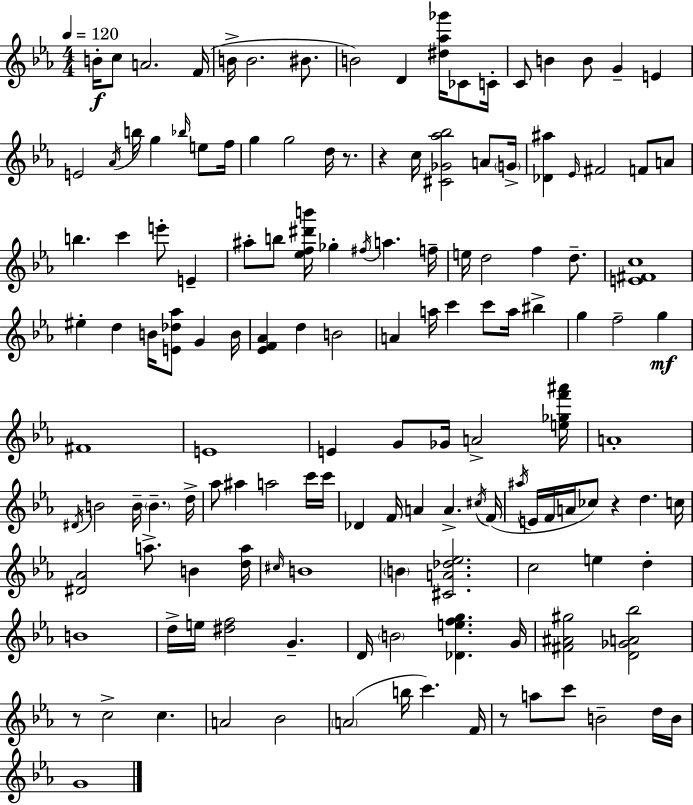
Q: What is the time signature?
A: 4/4